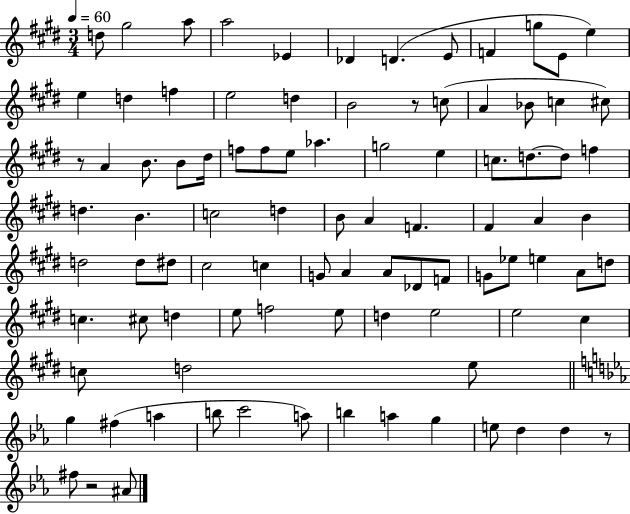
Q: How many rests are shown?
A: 4